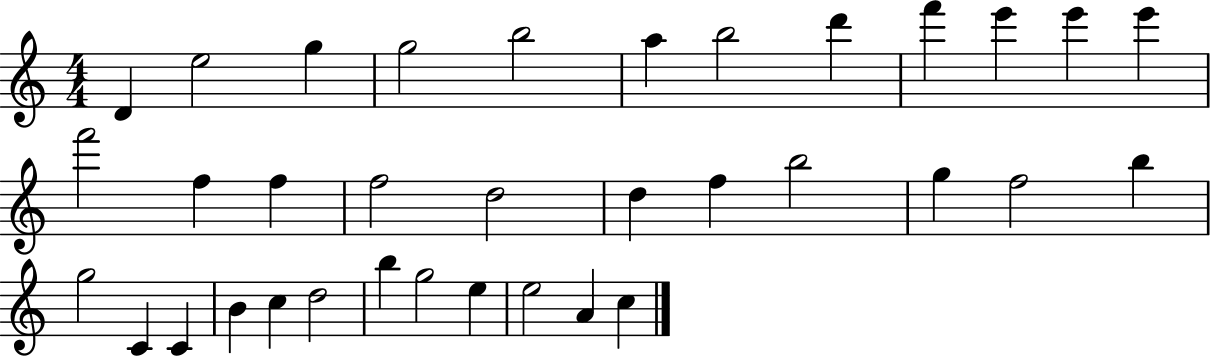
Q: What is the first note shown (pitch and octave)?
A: D4